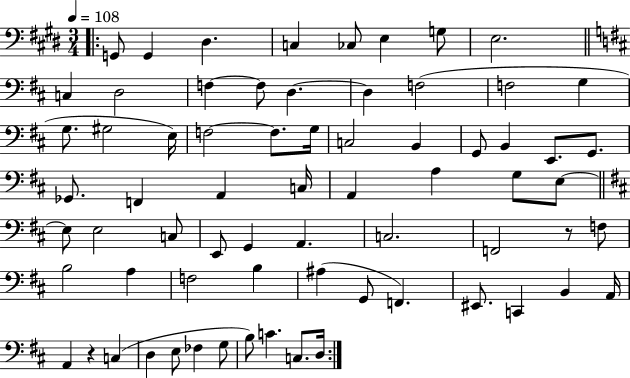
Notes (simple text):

G2/e G2/q D#3/q. C3/q Cb3/e E3/q G3/e E3/h. C3/q D3/h F3/q F3/e D3/q. D3/q F3/h F3/h G3/q G3/e. G#3/h E3/s F3/h F3/e. G3/s C3/h B2/q G2/e B2/q E2/e. G2/e. Gb2/e. F2/q A2/q C3/s A2/q A3/q G3/e E3/e E3/e E3/h C3/e E2/e G2/q A2/q. C3/h. F2/h R/e F3/e B3/h A3/q F3/h B3/q A#3/q G2/e F2/q. E#2/e. C2/q B2/q A2/s A2/q R/q C3/q D3/q E3/e Fb3/q G3/e B3/e C4/q. C3/e. D3/s